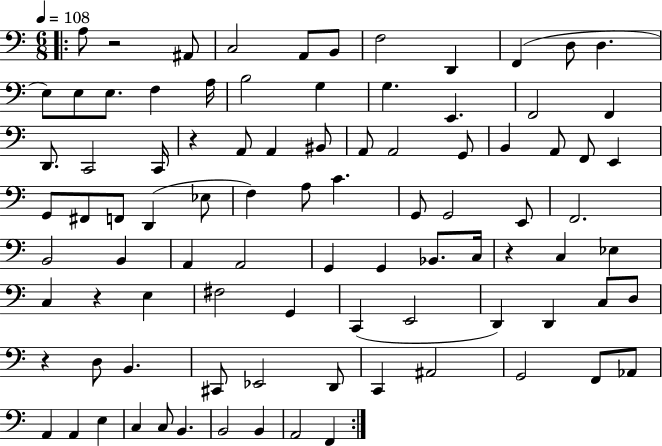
{
  \clef bass
  \numericTimeSignature
  \time 6/8
  \key c \major
  \tempo 4 = 108
  \repeat volta 2 { \bar ".|:" a8 r2 ais,8 | c2 a,8 b,8 | f2 d,4 | f,4( d8 d4. | \break e8) e8 e8. f4 a16 | b2 g4 | g4. e,4. | f,2 f,4 | \break d,8. c,2 c,16 | r4 a,8 a,4 bis,8 | a,8 a,2 g,8 | b,4 a,8 f,8 e,4 | \break g,8 fis,8 f,8 d,4( ees8 | f4) a8 c'4. | g,8 g,2 e,8 | f,2. | \break b,2 b,4 | a,4 a,2 | g,4 g,4 bes,8. c16 | r4 c4 ees4 | \break c4 r4 e4 | fis2 g,4 | c,4( e,2 | d,4) d,4 c8 d8 | \break r4 d8 b,4. | cis,8 ees,2 d,8 | c,4 ais,2 | g,2 f,8 aes,8 | \break a,4 a,4 e4 | c4 c8 b,4. | b,2 b,4 | a,2 f,4 | \break }
}